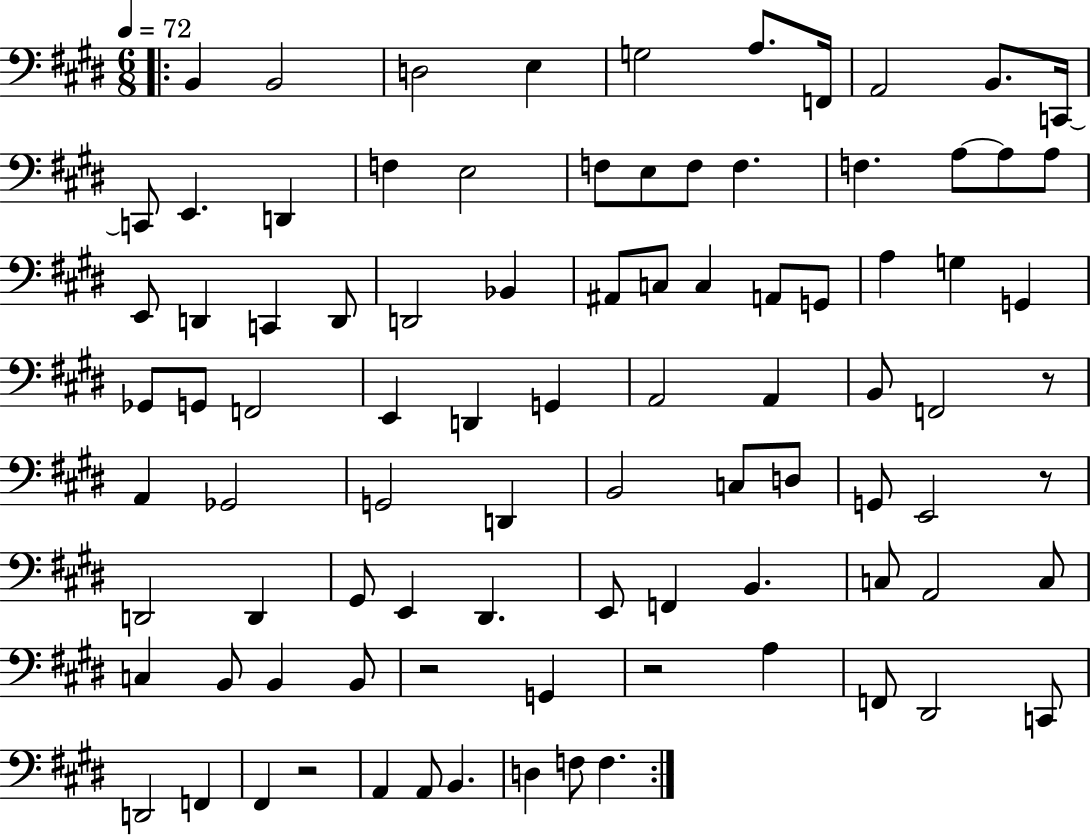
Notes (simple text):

B2/q B2/h D3/h E3/q G3/h A3/e. F2/s A2/h B2/e. C2/s C2/e E2/q. D2/q F3/q E3/h F3/e E3/e F3/e F3/q. F3/q. A3/e A3/e A3/e E2/e D2/q C2/q D2/e D2/h Bb2/q A#2/e C3/e C3/q A2/e G2/e A3/q G3/q G2/q Gb2/e G2/e F2/h E2/q D2/q G2/q A2/h A2/q B2/e F2/h R/e A2/q Gb2/h G2/h D2/q B2/h C3/e D3/e G2/e E2/h R/e D2/h D2/q G#2/e E2/q D#2/q. E2/e F2/q B2/q. C3/e A2/h C3/e C3/q B2/e B2/q B2/e R/h G2/q R/h A3/q F2/e D#2/h C2/e D2/h F2/q F#2/q R/h A2/q A2/e B2/q. D3/q F3/e F3/q.